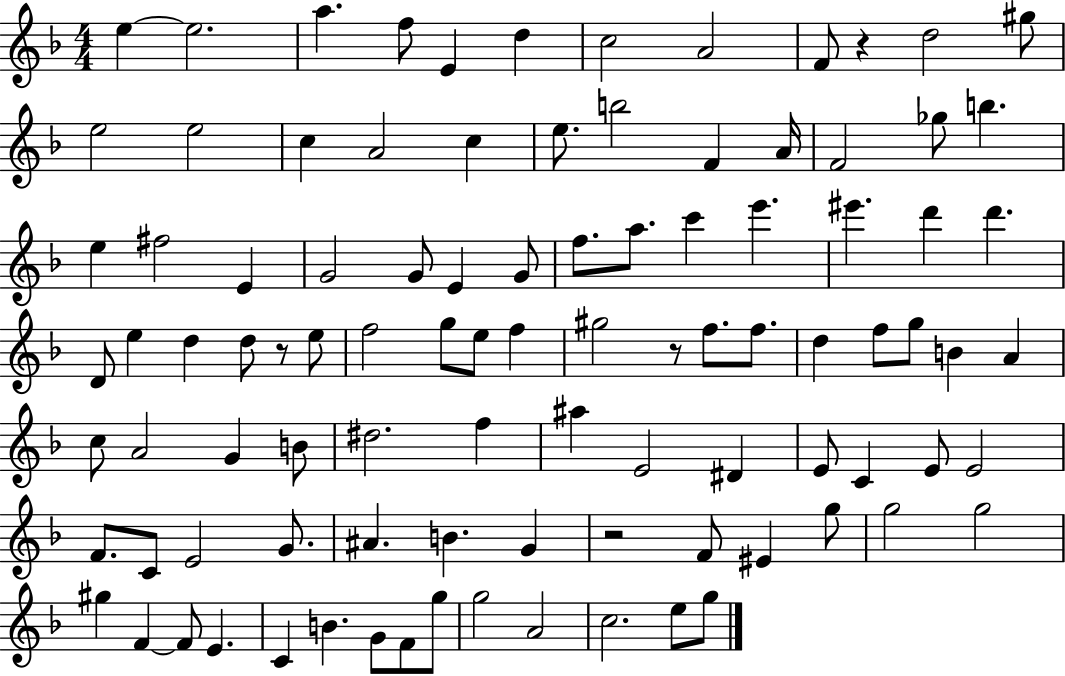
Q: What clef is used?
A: treble